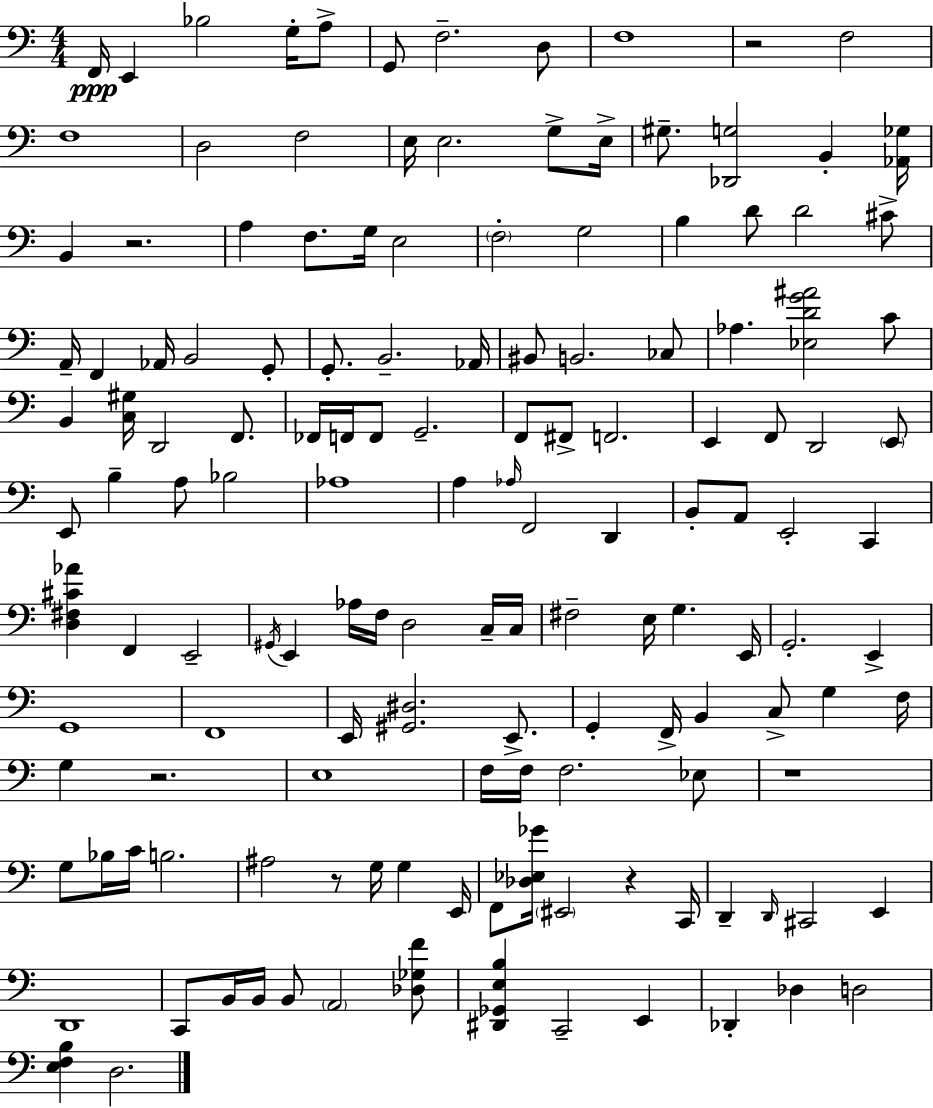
X:1
T:
M:4/4
L:1/8
K:Am clef=bass
!ppp!F,,/2 E,,2 _B,4 .G,/2 !accent!A, | G,, !tenuto!F,6 D, | F,8 | z4 F,4 |
F,8 | D,4 F,4 | E,/2 E,6 !accent!G, !accent!E,/2 | !tenuto!^G,3/2 [_D,,=G,]4 .B,,2 [_A,,_G,]/2 |
B,,2 z6 | A,2 F,3/2 G,/2 E,4 | .F,4 G,4 | B,2 D D4 !accent!^C |
!tenuto!A,,/2 F,,2 _A,,/2 B,,4 .G,, | .G,,3/2 !tenuto!B,,6 _A,,/2 | ^B,, =B,,6 _C, | _A,3 [_E,DG^A]4 C |
B,,2 [C,^G,]/2 D,,4 F,,3/2 | _F,,/2 =F,,/2 =F,, !tenuto!G,,6 | F,, !accent!^F,, =F,,6 | E,,2 F,, D,,4 E,, |
E,, !tenuto!B,2 A, _B,4 | _A,8 | A,2 {_A,/2} F,,4 D,,2 | .B,, A,, .E,,4 C,,2 |
[D,^F,^C_A]2 =F,,2 !tenuto!E,,4 | {/^G,,/2} E,,2 _A,/2 F,/2 D,4 !tenuto!C,/2 C,/2 | !tenuto!^F,4 E,/2 G,3 E,,/2 | .G,,6 !accent!E,,2 |
G,,8 | F,,8 | E,,/2 [^G,,^D,]6 !accent!E,,3/2 | .G,,2 !accent!F,,/2 B,,2 !accent!C, G,2 F,/2 |
G,2 z6 | E,8 | F,/2 F,/2 F,6 _E, | z8 |
G, _B,/2 C/2 =B,6 | ^A,4 z G,/2 G,2 E,,/2 | F,, [_D,_E,_G]/2 ^E,,4 z2 C,,/2 | !tenuto!D,,2 {D,,/2} ^C,,4 E,,2 |
D,,8 | C,, B,,/2 B,,/2 B,, A,,4 [_D,_G,F] | [^D,,_G,,E,B,]2 !tenuto!C,,4 E,,2 | ._D,,2 _D,2 =D,4 |
[E,F,B,]2 D,6 |]